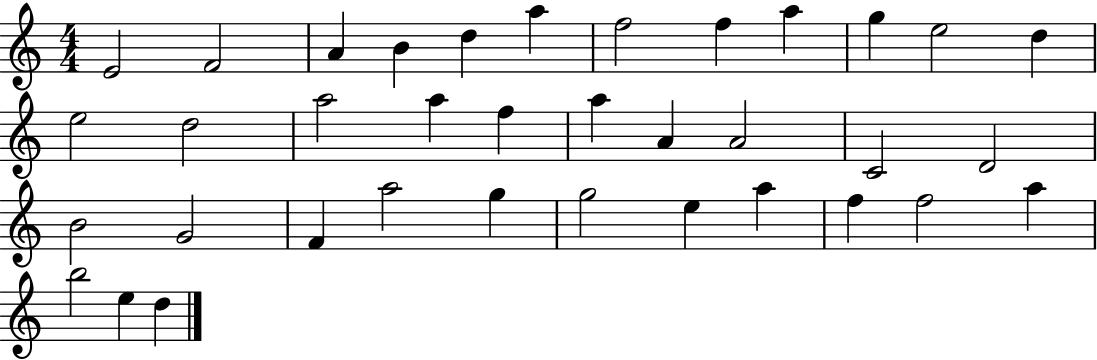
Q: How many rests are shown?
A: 0